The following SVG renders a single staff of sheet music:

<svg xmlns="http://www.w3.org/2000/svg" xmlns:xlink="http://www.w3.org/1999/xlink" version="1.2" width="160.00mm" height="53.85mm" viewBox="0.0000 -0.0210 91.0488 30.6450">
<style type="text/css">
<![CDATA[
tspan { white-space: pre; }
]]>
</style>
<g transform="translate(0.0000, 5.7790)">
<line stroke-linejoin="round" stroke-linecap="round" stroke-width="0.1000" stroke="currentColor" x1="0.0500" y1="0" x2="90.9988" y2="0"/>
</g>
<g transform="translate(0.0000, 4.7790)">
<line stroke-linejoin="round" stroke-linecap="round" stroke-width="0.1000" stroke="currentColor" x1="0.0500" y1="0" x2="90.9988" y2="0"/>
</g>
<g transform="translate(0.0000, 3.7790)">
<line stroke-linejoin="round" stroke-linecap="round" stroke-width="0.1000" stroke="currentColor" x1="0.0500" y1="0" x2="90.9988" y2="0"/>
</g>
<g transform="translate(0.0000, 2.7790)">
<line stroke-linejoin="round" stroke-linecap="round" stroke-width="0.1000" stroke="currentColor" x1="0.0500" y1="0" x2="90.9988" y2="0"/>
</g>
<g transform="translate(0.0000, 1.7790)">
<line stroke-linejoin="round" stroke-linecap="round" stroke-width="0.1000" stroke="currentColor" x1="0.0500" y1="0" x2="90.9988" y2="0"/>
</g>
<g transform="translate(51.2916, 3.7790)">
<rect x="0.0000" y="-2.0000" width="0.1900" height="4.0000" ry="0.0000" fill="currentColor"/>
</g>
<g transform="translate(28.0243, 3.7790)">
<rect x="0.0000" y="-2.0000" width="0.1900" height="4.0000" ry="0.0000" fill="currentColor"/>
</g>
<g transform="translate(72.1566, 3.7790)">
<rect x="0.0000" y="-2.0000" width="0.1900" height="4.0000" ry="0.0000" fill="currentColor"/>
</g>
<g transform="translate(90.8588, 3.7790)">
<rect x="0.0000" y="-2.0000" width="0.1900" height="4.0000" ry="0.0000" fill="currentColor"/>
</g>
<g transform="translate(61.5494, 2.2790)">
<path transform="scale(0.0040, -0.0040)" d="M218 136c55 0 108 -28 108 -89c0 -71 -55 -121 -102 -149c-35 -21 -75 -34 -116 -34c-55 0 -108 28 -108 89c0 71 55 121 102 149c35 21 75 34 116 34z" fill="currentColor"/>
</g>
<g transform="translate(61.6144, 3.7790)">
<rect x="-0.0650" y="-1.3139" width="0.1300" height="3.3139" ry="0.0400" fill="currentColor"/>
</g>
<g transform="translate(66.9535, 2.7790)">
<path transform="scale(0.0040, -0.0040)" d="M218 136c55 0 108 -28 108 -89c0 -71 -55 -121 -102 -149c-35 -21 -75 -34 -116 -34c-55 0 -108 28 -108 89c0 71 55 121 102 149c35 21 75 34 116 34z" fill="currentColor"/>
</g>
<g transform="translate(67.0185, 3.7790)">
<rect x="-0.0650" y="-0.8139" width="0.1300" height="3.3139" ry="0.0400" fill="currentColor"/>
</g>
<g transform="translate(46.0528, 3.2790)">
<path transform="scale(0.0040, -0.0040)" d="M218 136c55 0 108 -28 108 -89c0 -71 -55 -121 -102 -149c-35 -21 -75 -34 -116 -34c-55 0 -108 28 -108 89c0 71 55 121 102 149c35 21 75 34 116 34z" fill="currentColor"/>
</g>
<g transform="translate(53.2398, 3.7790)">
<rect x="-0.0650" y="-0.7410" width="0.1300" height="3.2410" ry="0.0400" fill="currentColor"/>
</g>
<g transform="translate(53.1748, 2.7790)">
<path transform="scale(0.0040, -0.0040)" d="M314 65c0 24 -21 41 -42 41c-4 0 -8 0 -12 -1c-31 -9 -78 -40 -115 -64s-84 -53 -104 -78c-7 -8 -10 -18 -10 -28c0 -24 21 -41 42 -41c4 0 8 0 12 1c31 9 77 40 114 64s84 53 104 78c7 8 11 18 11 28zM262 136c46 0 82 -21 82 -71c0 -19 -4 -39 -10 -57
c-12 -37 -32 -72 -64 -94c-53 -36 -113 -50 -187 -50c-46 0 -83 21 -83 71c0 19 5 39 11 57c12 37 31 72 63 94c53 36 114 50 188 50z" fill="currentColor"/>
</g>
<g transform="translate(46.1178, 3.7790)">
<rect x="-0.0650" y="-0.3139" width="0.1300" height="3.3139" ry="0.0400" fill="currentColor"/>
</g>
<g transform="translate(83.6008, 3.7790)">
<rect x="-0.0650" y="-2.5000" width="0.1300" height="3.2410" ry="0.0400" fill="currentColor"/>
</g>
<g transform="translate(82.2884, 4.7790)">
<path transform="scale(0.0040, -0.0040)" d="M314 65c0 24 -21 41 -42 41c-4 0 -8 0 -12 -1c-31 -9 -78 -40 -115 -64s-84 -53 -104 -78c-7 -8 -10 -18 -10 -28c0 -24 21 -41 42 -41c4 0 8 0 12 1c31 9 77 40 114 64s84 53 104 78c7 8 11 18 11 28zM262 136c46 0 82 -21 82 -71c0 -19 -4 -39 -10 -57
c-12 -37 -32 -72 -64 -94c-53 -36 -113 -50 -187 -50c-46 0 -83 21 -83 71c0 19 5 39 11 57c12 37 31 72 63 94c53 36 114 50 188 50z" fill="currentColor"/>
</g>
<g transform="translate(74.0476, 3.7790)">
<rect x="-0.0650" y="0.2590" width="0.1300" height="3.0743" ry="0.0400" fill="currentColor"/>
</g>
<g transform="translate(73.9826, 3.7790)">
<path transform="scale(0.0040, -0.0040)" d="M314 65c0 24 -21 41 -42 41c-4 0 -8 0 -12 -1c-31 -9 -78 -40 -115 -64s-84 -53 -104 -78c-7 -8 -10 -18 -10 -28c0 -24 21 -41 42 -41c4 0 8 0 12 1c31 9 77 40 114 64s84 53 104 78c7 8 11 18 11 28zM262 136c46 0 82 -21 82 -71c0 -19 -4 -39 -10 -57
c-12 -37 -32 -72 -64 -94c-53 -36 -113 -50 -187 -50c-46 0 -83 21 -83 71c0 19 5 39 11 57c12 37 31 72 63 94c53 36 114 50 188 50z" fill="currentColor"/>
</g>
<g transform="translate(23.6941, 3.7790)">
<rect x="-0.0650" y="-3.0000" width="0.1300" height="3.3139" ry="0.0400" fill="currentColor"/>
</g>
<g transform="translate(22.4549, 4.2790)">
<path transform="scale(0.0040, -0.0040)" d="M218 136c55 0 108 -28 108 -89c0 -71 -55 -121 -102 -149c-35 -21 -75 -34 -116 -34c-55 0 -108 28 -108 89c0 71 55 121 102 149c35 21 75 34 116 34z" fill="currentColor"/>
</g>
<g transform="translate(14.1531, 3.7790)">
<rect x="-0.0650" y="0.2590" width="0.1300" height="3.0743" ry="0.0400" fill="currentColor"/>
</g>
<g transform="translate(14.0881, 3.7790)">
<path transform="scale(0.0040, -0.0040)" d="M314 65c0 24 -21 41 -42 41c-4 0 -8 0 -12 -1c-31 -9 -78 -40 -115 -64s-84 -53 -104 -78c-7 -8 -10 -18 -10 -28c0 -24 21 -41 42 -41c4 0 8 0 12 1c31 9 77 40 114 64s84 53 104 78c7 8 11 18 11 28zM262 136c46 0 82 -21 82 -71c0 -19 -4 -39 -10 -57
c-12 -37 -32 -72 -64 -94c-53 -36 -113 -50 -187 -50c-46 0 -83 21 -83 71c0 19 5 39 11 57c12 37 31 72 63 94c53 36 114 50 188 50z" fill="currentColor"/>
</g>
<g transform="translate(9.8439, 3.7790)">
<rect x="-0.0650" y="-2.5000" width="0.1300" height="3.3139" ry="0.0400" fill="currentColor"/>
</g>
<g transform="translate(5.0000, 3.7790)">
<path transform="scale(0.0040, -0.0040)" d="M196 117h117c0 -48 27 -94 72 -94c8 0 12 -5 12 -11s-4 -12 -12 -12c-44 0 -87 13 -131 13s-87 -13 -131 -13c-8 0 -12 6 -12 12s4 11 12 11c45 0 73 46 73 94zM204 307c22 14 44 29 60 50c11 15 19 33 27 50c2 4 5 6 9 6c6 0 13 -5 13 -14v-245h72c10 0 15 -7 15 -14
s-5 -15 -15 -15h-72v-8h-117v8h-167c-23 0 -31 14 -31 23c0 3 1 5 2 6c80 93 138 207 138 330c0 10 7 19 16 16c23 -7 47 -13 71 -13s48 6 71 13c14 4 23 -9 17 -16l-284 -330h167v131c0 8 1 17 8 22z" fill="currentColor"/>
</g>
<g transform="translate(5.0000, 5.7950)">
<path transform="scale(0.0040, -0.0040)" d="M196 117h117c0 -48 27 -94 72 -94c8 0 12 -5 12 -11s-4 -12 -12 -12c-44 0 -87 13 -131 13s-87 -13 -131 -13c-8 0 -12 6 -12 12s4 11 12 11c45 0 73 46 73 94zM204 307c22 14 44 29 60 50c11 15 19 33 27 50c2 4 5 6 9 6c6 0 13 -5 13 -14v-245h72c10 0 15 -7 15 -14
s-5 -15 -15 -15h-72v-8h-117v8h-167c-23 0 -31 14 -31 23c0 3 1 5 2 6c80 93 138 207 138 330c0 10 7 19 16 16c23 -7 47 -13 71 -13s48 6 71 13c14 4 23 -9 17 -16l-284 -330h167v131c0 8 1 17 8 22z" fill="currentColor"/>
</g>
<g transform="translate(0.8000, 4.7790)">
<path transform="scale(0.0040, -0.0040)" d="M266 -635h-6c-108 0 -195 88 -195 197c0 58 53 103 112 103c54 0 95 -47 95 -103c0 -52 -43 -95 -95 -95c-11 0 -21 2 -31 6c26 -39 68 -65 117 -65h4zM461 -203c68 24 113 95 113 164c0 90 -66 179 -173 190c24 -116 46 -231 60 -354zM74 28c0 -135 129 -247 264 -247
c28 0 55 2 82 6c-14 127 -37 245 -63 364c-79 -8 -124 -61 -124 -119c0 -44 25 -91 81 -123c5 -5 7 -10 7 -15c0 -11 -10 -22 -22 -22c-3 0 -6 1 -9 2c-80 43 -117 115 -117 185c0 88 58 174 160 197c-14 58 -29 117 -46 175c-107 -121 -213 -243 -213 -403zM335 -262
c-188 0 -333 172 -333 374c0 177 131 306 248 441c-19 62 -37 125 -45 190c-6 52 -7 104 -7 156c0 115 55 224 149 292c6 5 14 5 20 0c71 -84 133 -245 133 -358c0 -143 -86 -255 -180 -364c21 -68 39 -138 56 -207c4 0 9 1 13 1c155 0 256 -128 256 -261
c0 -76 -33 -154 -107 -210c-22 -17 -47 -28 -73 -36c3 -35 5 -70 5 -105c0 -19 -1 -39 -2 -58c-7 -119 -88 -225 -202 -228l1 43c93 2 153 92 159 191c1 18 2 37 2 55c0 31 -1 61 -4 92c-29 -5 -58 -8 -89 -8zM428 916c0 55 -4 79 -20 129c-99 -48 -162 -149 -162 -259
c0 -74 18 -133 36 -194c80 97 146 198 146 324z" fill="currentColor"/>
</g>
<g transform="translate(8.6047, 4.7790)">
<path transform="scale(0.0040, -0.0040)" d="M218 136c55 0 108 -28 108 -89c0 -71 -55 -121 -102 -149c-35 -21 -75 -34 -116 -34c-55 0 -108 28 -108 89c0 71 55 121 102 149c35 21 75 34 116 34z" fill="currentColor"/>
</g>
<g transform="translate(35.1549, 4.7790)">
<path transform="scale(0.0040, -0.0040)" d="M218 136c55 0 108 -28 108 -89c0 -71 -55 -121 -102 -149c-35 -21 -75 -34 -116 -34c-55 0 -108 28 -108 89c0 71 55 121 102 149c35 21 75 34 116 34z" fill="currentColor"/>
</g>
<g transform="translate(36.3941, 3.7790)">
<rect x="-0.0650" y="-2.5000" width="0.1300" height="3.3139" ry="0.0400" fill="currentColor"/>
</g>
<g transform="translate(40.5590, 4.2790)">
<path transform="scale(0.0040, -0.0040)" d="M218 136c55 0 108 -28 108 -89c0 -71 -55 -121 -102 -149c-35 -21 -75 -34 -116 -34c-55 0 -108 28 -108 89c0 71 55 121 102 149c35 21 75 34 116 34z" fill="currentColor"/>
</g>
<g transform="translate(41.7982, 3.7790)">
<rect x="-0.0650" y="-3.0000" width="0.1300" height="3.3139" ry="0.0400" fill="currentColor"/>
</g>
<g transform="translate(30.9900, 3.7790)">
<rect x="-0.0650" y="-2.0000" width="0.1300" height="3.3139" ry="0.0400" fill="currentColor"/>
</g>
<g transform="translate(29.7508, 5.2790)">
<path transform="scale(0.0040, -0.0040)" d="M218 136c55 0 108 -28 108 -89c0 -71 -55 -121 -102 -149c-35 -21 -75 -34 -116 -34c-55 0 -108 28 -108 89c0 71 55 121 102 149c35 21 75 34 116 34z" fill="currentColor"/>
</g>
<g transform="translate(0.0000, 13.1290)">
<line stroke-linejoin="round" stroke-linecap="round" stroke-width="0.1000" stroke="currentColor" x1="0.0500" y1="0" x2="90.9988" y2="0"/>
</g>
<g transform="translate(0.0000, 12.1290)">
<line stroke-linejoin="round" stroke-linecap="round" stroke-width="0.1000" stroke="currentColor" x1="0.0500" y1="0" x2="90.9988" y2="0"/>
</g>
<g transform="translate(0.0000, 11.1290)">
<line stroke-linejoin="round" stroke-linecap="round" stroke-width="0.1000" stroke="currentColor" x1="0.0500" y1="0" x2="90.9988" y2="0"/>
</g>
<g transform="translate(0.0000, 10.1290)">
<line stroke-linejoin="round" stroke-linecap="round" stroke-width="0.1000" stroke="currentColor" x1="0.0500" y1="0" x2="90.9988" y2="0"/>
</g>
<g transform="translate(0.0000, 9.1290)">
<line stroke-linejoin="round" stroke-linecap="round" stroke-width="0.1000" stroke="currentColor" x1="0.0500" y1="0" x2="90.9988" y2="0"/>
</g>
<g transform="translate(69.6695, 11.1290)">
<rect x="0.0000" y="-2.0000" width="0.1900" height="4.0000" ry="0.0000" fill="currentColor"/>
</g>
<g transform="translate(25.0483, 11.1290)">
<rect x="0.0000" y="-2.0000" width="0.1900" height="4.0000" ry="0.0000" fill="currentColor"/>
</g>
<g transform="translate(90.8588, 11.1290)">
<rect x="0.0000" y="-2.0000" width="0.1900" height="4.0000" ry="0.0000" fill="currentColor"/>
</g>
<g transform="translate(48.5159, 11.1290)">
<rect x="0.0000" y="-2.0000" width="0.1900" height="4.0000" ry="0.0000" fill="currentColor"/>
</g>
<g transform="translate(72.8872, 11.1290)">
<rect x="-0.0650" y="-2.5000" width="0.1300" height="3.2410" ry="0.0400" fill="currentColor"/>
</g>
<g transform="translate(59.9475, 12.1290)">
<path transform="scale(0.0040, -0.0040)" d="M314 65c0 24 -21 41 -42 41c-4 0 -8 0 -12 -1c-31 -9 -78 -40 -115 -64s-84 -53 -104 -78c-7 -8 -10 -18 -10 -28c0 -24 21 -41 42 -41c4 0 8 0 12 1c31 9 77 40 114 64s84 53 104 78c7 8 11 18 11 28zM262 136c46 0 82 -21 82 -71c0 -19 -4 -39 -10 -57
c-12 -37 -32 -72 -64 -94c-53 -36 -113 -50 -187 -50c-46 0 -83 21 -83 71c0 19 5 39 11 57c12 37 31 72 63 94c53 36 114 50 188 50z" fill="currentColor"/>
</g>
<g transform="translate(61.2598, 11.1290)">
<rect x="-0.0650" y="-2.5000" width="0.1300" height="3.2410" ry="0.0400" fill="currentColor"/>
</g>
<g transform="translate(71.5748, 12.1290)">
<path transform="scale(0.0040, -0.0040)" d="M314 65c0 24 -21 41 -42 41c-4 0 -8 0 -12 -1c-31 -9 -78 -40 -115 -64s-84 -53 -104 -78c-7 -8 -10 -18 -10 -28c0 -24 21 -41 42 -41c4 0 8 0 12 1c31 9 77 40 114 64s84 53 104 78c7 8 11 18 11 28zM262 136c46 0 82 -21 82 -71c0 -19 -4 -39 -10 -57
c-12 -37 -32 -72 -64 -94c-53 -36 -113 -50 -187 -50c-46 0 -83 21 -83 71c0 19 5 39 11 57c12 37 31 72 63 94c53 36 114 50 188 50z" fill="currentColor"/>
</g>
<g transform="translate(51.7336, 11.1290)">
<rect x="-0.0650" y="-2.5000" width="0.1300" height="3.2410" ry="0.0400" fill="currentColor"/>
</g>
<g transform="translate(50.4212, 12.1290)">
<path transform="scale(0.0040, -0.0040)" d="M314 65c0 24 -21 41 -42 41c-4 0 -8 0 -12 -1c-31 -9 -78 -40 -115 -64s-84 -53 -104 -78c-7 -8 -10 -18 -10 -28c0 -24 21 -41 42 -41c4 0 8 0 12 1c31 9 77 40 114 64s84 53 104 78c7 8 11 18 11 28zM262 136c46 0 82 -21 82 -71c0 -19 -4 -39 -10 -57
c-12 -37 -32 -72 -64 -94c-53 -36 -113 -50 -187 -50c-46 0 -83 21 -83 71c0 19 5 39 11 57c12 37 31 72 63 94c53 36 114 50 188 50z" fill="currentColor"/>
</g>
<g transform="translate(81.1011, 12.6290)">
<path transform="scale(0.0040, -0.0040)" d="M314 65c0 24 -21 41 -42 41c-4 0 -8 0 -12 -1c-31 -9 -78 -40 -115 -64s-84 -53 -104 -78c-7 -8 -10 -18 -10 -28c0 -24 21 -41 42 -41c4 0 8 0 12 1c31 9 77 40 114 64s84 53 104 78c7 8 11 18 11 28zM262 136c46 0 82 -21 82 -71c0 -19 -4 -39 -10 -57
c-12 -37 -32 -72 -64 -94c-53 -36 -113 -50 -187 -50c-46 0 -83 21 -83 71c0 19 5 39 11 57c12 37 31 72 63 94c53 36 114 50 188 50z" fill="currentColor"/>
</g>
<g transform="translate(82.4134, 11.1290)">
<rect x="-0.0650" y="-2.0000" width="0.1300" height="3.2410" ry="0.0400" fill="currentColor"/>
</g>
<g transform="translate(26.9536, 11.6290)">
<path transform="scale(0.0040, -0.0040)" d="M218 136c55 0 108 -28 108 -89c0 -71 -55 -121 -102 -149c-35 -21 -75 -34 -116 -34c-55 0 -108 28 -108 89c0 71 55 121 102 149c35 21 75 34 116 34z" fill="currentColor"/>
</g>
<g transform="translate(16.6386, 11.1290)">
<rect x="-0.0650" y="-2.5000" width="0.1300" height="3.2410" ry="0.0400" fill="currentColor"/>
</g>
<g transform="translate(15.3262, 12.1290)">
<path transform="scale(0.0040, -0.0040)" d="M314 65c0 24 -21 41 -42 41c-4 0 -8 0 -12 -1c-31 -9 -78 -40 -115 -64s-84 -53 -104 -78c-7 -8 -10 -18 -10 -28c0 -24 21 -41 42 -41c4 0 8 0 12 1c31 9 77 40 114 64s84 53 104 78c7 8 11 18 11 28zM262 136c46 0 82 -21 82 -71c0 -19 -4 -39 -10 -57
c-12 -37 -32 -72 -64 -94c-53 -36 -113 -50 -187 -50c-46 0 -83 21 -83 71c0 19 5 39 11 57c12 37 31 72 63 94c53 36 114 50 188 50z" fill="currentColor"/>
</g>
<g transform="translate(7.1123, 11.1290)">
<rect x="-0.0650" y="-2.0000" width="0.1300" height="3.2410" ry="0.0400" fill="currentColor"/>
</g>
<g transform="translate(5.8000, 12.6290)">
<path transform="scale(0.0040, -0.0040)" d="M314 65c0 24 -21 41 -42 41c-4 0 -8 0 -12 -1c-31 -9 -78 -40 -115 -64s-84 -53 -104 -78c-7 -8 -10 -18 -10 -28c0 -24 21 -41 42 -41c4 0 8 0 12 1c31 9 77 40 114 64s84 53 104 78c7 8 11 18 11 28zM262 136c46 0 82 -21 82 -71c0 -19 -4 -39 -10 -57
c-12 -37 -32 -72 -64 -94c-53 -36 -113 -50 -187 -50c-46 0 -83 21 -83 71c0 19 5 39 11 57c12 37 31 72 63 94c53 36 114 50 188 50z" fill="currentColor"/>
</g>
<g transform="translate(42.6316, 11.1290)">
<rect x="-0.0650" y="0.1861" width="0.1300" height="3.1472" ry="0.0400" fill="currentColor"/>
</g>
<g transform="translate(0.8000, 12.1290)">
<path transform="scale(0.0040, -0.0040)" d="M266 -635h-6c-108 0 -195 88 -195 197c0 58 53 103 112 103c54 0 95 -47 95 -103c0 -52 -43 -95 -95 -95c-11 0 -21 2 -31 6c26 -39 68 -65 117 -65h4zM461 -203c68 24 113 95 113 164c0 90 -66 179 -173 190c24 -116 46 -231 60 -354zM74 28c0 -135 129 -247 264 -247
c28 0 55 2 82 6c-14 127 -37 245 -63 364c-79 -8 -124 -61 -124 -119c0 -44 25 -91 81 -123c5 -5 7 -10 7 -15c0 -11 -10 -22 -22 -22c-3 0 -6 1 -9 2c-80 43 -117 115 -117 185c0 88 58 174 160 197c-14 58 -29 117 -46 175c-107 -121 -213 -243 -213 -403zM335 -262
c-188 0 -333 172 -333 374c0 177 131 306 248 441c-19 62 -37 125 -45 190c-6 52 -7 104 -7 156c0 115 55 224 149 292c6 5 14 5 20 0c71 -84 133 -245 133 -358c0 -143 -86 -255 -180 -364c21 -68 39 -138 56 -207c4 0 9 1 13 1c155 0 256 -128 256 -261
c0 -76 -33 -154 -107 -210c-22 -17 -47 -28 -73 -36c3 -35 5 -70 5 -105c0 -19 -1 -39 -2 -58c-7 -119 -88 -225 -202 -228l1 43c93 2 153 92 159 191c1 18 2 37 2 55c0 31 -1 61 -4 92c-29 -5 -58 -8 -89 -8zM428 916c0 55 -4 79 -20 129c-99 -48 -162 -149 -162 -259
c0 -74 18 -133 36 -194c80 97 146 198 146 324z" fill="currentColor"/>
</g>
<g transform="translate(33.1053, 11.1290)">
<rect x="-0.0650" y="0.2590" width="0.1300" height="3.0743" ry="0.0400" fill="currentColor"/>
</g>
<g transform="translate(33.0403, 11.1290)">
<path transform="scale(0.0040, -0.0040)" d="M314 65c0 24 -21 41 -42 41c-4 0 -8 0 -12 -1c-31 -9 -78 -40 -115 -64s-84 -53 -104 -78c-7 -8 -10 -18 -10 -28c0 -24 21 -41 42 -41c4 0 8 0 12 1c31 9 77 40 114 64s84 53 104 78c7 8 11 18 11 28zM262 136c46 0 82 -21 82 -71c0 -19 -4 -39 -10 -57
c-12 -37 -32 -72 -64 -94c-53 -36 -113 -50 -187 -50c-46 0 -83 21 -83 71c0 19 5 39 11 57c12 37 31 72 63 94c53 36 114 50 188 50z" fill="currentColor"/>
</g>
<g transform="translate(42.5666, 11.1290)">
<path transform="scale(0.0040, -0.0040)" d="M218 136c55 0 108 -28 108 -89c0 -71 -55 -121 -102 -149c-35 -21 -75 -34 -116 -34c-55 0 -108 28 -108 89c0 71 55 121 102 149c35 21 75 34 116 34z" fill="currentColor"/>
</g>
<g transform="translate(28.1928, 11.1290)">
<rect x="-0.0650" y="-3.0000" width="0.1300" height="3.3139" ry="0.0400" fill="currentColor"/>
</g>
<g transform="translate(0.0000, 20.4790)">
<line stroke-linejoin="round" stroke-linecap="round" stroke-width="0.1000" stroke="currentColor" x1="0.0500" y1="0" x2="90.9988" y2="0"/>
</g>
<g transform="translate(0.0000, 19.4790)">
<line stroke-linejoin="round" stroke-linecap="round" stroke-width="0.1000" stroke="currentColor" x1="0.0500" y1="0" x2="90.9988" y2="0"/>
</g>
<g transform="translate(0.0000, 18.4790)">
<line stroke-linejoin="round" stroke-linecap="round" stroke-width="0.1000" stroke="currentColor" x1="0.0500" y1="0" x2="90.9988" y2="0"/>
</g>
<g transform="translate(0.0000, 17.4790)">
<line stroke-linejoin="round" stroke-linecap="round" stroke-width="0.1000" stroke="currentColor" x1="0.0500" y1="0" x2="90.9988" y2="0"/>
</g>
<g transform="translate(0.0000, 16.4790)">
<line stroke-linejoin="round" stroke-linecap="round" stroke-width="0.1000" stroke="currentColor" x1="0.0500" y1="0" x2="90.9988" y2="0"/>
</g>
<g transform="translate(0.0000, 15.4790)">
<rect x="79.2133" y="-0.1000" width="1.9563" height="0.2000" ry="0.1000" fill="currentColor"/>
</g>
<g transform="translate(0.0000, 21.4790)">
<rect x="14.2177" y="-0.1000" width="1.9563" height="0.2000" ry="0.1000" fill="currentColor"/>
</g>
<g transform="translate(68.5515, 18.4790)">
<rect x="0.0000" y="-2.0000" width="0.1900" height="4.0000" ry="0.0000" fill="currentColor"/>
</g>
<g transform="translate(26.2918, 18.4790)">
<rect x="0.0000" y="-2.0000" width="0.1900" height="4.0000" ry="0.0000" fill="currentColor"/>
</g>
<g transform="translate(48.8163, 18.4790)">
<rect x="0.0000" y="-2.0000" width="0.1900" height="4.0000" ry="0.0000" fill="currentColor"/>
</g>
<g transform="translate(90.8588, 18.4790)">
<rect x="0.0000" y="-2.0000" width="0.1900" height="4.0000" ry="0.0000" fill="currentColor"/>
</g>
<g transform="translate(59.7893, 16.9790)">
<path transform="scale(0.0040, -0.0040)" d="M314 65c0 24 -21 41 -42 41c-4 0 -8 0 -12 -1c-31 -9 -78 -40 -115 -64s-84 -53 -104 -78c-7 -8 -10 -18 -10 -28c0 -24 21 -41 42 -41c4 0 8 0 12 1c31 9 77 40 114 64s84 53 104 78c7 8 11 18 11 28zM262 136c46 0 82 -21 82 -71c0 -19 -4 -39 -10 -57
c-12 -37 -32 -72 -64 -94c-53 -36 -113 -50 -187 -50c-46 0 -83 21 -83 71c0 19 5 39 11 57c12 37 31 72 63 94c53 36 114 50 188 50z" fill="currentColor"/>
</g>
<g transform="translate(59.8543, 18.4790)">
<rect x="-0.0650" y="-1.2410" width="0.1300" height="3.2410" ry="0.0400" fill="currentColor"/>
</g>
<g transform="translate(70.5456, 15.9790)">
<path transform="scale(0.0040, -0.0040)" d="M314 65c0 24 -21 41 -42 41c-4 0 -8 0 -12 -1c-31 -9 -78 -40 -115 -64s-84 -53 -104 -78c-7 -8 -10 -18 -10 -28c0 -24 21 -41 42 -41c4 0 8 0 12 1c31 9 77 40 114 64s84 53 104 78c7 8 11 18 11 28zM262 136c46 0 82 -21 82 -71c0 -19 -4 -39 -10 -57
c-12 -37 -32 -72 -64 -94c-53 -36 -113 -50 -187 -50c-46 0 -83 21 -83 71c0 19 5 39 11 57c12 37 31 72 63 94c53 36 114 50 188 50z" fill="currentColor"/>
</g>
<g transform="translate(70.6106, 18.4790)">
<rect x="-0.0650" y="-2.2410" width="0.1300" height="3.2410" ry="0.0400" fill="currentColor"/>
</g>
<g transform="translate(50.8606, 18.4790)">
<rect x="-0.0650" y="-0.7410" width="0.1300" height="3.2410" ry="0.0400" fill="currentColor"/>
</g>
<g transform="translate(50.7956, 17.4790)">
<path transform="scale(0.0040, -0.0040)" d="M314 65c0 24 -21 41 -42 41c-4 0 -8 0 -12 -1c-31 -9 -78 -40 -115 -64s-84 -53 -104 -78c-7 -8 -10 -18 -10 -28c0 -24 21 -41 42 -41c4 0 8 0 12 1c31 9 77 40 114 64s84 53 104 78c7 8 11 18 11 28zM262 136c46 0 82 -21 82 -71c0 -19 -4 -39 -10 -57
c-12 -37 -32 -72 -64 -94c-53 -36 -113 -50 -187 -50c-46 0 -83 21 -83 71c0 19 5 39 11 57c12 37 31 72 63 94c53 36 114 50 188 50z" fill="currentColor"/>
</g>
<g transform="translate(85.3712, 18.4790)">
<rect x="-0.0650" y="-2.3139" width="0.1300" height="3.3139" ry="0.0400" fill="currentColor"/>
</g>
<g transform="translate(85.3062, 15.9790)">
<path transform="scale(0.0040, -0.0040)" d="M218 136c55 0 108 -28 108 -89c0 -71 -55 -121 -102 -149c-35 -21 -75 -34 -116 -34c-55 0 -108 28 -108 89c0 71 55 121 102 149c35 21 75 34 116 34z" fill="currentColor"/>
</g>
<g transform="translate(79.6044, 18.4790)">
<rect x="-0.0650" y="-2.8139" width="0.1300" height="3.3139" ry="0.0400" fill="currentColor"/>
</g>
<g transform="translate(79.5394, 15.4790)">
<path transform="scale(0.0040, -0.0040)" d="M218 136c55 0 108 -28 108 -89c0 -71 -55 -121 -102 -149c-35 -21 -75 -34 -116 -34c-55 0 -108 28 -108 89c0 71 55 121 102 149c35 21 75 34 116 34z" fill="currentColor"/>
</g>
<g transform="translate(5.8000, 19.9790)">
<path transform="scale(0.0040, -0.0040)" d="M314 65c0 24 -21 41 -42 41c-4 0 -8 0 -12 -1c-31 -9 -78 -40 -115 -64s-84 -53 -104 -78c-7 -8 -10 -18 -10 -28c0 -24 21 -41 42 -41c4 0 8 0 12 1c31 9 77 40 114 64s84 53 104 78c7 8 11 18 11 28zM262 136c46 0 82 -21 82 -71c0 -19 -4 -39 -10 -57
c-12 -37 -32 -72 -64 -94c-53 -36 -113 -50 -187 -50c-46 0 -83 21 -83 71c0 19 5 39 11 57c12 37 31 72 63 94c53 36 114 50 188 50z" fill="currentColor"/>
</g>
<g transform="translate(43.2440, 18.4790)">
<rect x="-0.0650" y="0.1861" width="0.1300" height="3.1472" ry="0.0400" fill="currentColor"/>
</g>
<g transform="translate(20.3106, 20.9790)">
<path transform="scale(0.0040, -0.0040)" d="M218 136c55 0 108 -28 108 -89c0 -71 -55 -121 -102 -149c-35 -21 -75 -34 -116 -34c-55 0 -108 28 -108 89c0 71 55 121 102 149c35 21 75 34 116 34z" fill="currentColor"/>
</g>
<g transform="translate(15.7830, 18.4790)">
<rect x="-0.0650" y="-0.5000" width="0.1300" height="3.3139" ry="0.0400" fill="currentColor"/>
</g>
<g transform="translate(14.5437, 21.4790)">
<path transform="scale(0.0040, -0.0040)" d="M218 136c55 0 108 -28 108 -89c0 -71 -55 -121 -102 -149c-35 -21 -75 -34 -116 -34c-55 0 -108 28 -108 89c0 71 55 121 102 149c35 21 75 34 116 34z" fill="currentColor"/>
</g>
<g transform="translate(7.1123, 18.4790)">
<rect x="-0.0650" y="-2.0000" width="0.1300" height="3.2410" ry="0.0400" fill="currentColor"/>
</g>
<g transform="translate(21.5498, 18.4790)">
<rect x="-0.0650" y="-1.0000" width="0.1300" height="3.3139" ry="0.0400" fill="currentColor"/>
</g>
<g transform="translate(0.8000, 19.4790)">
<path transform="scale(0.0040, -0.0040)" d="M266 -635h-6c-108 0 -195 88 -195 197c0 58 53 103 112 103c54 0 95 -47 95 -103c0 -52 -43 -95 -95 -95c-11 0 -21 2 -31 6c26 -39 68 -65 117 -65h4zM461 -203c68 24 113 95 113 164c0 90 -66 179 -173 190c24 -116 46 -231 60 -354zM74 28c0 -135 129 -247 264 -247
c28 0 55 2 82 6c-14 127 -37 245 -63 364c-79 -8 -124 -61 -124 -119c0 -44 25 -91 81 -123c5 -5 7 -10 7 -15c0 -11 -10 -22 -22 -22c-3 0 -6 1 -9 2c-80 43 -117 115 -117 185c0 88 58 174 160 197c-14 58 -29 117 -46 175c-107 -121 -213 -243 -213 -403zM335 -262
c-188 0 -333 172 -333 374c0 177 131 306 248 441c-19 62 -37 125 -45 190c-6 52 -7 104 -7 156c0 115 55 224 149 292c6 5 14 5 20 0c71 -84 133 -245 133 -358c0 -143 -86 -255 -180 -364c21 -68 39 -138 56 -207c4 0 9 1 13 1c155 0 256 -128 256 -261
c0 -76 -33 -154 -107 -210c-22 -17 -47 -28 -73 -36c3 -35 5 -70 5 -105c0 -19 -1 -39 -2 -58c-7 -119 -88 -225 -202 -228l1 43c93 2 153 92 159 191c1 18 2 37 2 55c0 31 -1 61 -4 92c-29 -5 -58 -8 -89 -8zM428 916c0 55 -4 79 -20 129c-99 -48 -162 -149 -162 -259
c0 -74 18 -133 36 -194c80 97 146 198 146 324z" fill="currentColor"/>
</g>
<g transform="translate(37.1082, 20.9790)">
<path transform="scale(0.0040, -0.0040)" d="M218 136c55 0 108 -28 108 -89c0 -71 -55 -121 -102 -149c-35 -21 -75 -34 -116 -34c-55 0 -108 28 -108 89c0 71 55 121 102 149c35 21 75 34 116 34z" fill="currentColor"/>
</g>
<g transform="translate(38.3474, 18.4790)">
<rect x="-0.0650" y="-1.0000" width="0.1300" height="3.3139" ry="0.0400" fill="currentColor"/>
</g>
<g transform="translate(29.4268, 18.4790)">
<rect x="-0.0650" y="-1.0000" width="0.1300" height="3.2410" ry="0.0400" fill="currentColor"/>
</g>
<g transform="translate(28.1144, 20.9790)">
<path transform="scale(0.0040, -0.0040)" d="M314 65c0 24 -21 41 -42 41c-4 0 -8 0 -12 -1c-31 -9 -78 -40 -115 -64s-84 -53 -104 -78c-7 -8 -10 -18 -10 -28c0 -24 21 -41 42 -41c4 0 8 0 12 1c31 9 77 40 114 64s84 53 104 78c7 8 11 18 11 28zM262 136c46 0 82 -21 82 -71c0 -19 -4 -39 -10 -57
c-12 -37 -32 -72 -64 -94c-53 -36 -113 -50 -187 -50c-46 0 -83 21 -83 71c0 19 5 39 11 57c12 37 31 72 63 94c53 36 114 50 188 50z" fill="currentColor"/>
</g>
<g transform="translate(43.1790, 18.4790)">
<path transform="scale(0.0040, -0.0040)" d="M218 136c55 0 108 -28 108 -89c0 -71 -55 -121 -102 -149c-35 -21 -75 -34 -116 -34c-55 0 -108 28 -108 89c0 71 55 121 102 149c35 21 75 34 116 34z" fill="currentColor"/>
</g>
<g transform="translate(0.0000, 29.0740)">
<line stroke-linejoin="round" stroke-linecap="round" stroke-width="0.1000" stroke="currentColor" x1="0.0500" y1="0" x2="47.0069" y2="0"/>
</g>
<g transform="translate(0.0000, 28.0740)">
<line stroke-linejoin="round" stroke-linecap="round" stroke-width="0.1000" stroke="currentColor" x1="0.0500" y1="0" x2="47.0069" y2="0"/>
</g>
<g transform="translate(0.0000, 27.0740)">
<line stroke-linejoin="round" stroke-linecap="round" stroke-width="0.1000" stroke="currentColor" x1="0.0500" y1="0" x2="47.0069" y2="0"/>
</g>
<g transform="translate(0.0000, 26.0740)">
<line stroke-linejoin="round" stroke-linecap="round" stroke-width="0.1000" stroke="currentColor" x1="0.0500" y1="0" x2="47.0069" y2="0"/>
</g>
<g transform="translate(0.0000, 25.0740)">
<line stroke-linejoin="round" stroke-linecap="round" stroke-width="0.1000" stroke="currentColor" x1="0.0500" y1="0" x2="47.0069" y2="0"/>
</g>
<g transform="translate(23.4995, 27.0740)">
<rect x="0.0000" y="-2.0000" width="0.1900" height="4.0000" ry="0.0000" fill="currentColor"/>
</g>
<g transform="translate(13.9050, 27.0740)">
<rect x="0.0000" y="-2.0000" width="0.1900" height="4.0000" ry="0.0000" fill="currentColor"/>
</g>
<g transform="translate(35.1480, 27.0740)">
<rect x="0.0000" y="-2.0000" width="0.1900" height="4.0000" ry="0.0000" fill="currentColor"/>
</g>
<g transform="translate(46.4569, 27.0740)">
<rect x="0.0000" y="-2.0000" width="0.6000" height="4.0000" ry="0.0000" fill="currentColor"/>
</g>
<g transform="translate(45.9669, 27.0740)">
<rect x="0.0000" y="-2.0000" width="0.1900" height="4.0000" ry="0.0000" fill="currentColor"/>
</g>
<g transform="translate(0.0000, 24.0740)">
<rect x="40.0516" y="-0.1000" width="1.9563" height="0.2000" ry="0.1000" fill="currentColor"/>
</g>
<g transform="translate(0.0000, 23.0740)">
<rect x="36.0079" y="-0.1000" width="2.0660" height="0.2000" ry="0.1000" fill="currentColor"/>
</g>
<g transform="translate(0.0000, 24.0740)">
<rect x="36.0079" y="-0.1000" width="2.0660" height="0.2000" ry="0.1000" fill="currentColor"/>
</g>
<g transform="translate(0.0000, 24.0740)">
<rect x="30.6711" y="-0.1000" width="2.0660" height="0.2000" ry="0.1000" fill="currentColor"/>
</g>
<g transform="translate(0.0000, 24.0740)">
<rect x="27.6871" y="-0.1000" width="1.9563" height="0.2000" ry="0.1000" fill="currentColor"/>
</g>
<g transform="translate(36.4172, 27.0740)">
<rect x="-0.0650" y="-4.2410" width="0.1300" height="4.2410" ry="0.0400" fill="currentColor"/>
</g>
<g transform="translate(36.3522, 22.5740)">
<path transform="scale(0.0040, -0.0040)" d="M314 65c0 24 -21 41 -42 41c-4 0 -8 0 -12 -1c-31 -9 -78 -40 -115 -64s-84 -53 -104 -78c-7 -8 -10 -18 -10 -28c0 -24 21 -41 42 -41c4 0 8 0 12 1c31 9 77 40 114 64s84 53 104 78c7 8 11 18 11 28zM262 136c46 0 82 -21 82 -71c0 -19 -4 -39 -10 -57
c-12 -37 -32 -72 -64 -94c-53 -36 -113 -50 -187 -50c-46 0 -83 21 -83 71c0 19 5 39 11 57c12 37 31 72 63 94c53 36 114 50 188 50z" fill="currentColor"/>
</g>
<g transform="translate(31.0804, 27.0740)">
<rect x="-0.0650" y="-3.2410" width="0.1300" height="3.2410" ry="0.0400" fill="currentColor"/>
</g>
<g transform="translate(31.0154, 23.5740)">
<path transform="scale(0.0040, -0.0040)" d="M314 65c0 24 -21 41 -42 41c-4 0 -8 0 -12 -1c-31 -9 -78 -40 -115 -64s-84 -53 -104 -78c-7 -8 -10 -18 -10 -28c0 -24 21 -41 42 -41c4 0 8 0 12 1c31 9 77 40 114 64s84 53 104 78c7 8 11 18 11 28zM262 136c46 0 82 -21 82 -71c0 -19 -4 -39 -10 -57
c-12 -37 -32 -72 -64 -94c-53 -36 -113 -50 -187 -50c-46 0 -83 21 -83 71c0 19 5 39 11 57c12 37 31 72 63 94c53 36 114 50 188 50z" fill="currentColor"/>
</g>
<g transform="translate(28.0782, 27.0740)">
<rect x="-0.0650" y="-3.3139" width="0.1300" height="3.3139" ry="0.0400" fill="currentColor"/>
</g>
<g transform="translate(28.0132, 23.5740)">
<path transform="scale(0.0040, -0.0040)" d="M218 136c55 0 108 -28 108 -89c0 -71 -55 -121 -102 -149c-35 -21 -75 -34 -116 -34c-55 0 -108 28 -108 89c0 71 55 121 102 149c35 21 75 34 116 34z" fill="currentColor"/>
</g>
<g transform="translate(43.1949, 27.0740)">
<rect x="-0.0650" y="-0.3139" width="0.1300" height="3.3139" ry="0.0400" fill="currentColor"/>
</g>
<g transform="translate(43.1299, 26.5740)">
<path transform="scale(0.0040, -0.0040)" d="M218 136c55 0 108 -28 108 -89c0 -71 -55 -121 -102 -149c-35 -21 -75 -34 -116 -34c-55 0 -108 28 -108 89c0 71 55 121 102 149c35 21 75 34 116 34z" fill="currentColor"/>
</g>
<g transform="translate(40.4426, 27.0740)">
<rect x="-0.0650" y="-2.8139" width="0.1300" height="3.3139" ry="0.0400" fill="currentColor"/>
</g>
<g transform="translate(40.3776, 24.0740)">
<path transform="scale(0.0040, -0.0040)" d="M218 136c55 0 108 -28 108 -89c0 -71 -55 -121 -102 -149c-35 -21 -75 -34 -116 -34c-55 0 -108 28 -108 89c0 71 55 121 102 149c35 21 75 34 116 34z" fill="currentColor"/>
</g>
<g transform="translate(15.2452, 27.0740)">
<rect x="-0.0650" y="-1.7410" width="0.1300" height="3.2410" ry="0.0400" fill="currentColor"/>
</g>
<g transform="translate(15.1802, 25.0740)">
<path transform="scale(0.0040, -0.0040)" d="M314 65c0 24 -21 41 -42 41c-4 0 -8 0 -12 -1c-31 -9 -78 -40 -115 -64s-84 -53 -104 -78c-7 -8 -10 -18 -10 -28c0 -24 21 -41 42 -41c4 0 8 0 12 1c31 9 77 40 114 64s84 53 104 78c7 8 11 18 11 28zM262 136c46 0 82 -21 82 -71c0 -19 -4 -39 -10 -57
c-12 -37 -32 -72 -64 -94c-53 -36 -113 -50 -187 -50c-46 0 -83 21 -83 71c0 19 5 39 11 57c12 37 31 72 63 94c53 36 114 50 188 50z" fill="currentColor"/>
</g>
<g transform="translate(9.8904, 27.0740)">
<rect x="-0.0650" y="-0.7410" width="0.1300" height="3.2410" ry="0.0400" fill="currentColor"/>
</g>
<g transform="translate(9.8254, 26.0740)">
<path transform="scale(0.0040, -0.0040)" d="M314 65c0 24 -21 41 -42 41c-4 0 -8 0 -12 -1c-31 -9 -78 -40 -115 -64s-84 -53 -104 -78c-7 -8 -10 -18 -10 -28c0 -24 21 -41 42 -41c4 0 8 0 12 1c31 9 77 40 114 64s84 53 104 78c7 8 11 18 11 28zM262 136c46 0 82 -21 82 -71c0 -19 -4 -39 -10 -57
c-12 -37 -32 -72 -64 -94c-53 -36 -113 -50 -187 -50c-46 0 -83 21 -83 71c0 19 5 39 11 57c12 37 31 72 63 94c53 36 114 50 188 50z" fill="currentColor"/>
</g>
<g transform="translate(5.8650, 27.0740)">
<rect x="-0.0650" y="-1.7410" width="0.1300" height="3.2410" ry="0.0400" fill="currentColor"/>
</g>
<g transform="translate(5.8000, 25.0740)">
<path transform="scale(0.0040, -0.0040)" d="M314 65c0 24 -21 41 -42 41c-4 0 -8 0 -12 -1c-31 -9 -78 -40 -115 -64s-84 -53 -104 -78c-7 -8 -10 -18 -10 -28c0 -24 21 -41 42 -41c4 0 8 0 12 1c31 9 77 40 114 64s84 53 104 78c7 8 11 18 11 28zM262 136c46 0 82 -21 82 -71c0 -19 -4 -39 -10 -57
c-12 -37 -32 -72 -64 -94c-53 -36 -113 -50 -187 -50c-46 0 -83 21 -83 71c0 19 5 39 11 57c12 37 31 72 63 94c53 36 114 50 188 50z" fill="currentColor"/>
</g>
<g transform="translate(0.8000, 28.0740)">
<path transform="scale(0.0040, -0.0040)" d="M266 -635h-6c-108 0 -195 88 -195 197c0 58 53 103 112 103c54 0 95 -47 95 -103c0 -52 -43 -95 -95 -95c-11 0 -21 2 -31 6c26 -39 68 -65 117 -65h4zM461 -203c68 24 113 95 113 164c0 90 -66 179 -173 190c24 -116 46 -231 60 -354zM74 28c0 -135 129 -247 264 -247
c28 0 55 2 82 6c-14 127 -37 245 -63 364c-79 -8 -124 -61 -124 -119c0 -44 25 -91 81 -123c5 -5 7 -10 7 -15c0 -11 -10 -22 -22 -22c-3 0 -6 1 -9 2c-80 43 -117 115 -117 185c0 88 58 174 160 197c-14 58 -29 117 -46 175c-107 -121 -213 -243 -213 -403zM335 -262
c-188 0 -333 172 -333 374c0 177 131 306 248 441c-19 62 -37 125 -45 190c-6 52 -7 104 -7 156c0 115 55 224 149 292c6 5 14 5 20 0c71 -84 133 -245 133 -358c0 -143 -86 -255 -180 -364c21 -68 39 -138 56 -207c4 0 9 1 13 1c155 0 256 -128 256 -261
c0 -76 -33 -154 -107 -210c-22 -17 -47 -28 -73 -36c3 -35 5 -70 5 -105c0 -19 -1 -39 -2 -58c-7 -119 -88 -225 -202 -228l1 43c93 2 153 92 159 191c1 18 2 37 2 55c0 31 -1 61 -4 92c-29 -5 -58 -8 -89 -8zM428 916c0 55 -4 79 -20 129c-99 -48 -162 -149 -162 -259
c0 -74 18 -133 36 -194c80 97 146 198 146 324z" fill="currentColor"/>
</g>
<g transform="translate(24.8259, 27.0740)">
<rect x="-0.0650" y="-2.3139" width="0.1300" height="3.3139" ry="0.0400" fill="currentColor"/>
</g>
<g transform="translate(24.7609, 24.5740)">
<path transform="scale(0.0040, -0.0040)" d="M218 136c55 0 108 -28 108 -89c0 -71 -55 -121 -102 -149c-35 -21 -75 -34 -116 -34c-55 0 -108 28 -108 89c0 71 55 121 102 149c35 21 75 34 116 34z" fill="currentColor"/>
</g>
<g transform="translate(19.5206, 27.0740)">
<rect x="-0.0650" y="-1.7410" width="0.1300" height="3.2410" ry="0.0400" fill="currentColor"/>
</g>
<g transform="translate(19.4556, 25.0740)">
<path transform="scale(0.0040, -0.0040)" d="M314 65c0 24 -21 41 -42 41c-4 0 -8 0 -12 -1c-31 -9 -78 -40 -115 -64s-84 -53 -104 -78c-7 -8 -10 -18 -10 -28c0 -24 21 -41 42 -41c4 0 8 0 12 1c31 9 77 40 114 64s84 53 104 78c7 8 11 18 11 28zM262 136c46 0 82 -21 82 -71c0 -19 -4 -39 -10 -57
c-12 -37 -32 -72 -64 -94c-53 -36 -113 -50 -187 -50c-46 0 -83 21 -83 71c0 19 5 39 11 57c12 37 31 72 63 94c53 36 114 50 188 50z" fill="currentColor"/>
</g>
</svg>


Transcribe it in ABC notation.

X:1
T:
M:4/4
L:1/8
K:C
G2 B4 A2 | F2 G2 A2 c2 | d4 e2 d2 | B4 G4 |
F4 G4 | A2 B4 B2 | G4 G4 | G4 F4 |
F4 C2 D2 | D4 D2 B2 | d4 e4 | g4 a2 g2 |
f4 d4 | f4 f4 | g2 b2 b4 | d'4 a2 c2 |]